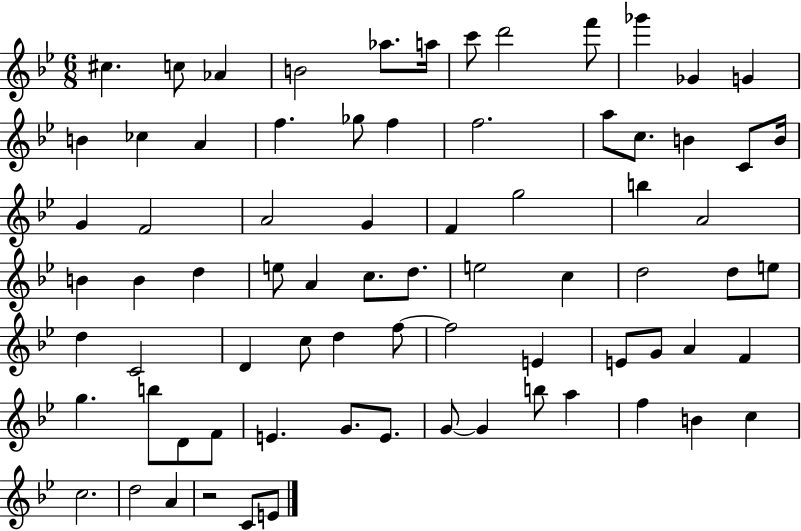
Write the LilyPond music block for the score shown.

{
  \clef treble
  \numericTimeSignature
  \time 6/8
  \key bes \major
  cis''4. c''8 aes'4 | b'2 aes''8. a''16 | c'''8 d'''2 f'''8 | ges'''4 ges'4 g'4 | \break b'4 ces''4 a'4 | f''4. ges''8 f''4 | f''2. | a''8 c''8. b'4 c'8 b'16 | \break g'4 f'2 | a'2 g'4 | f'4 g''2 | b''4 a'2 | \break b'4 b'4 d''4 | e''8 a'4 c''8. d''8. | e''2 c''4 | d''2 d''8 e''8 | \break d''4 c'2 | d'4 c''8 d''4 f''8~ | f''2 e'4 | e'8 g'8 a'4 f'4 | \break g''4. b''8 d'8 f'8 | e'4. g'8. e'8. | g'8~ g'4 b''8 a''4 | f''4 b'4 c''4 | \break c''2. | d''2 a'4 | r2 c'8 e'8 | \bar "|."
}